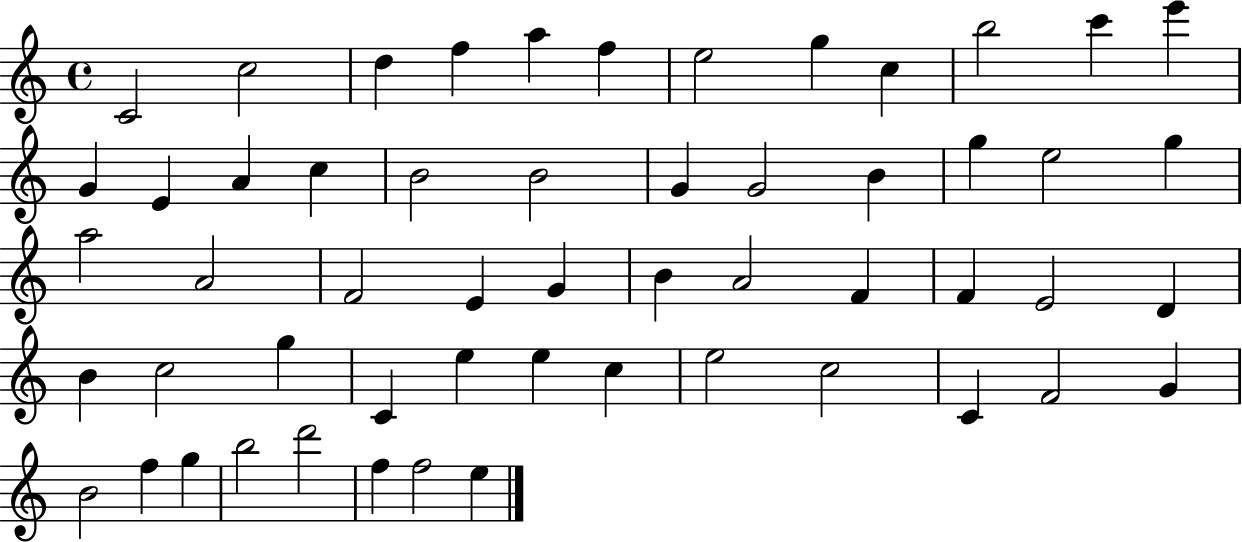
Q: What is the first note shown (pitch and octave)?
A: C4